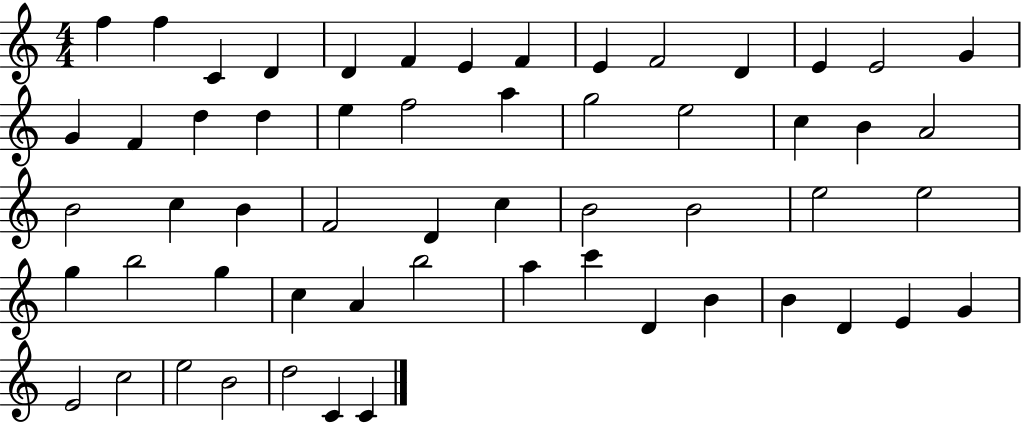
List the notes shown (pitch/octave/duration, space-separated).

F5/q F5/q C4/q D4/q D4/q F4/q E4/q F4/q E4/q F4/h D4/q E4/q E4/h G4/q G4/q F4/q D5/q D5/q E5/q F5/h A5/q G5/h E5/h C5/q B4/q A4/h B4/h C5/q B4/q F4/h D4/q C5/q B4/h B4/h E5/h E5/h G5/q B5/h G5/q C5/q A4/q B5/h A5/q C6/q D4/q B4/q B4/q D4/q E4/q G4/q E4/h C5/h E5/h B4/h D5/h C4/q C4/q